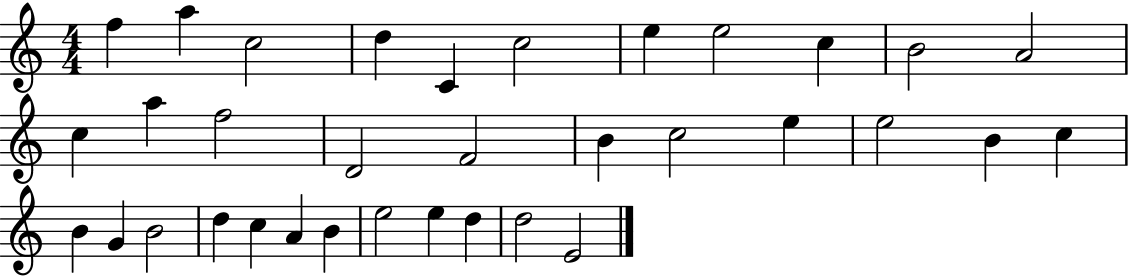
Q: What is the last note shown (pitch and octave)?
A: E4